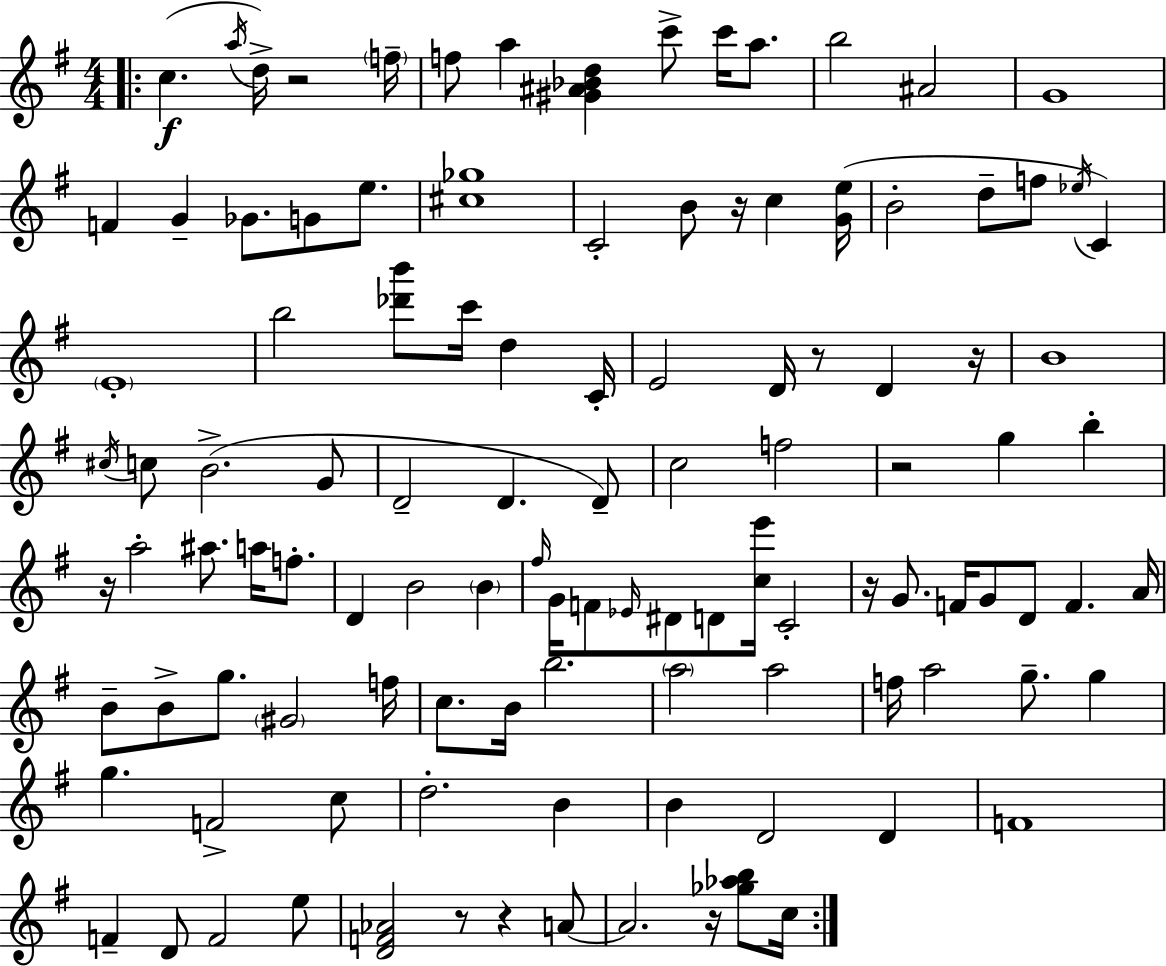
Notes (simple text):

C5/q. {A5/s} D5/s R/h F5/s F5/e A5/q [G#4,A#4,Bb4,D5]/q C6/e C6/s A5/e. B5/h A#4/h G4/w F4/q G4/q Gb4/e. G4/e E5/e. [C#5,Gb5]/w C4/h B4/e R/s C5/q [G4,E5]/s B4/h D5/e F5/e {Eb5/s} C4/q E4/w B5/h [Db6,B6]/e C6/s D5/q C4/s E4/h D4/s R/e D4/q R/s B4/w {C#5/s} C5/e B4/h. G4/e D4/h D4/q. D4/e C5/h F5/h R/h G5/q B5/q R/s A5/h A#5/e. A5/s F5/e. D4/q B4/h B4/q {F#5/s} G4/s F4/e {Eb4/s} D#4/e D4/e [C5,E6]/s C4/h R/s G4/e. F4/s G4/e D4/e F4/q. A4/s B4/e B4/e G5/e. G#4/h F5/s C5/e. B4/s B5/h. A5/h A5/h F5/s A5/h G5/e. G5/q G5/q. F4/h C5/e D5/h. B4/q B4/q D4/h D4/q F4/w F4/q D4/e F4/h E5/e [D4,F4,Ab4]/h R/e R/q A4/e A4/h. R/s [Gb5,Ab5,B5]/e C5/s